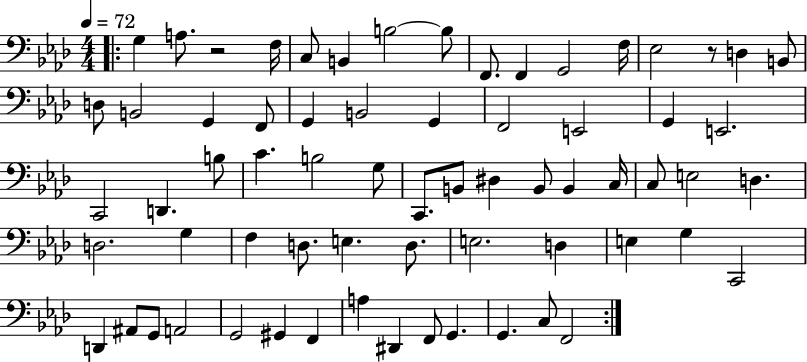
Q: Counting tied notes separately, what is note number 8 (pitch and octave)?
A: F2